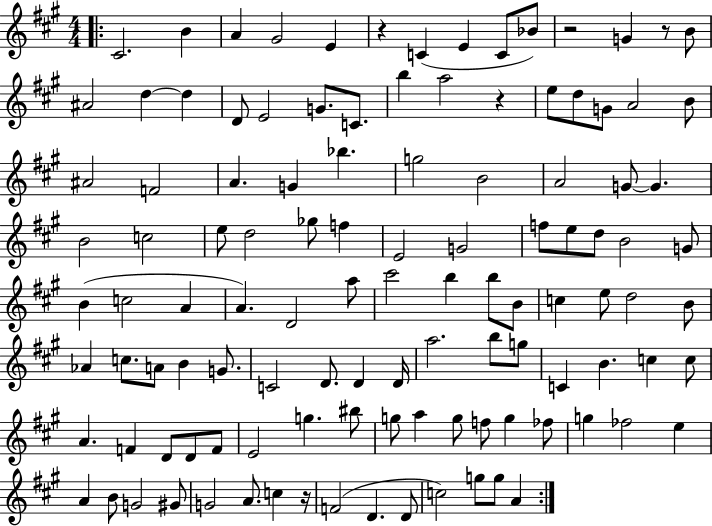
{
  \clef treble
  \numericTimeSignature
  \time 4/4
  \key a \major
  \repeat volta 2 { \bar ".|:" cis'2. b'4 | a'4 gis'2 e'4 | r4 c'4( e'4 c'8 bes'8) | r2 g'4 r8 b'8 | \break ais'2 d''4~ d''4 | d'8 e'2 g'8. c'8. | b''4 a''2 r4 | e''8 d''8 g'8 a'2 b'8 | \break ais'2 f'2 | a'4. g'4 bes''4. | g''2 b'2 | a'2 g'8~ g'4. | \break b'2 c''2 | e''8 d''2 ges''8 f''4 | e'2 g'2 | f''8 e''8 d''8 b'2 g'8 | \break b'4( c''2 a'4 | a'4.) d'2 a''8 | cis'''2 b''4 b''8 b'8 | c''4 e''8 d''2 b'8 | \break aes'4 c''8. a'8 b'4 g'8. | c'2 d'8. d'4 d'16 | a''2. b''8 g''8 | c'4 b'4. c''4 c''8 | \break a'4. f'4 d'8 d'8 f'8 | e'2 g''4. bis''8 | g''8 a''4 g''8 f''8 g''4 fes''8 | g''4 fes''2 e''4 | \break a'4 b'8 g'2 gis'8 | g'2 a'8. c''4 r16 | f'2( d'4. d'8 | c''2) g''8 g''8 a'4 | \break }
}